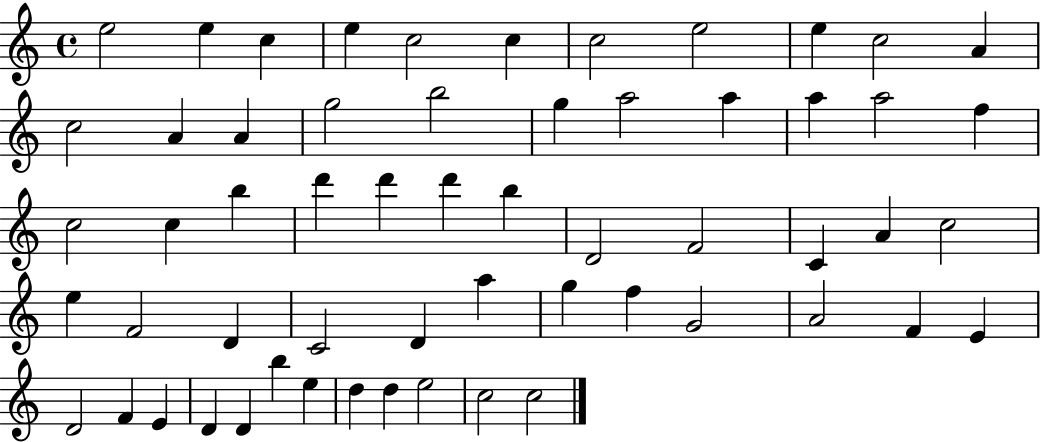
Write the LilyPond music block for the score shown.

{
  \clef treble
  \time 4/4
  \defaultTimeSignature
  \key c \major
  e''2 e''4 c''4 | e''4 c''2 c''4 | c''2 e''2 | e''4 c''2 a'4 | \break c''2 a'4 a'4 | g''2 b''2 | g''4 a''2 a''4 | a''4 a''2 f''4 | \break c''2 c''4 b''4 | d'''4 d'''4 d'''4 b''4 | d'2 f'2 | c'4 a'4 c''2 | \break e''4 f'2 d'4 | c'2 d'4 a''4 | g''4 f''4 g'2 | a'2 f'4 e'4 | \break d'2 f'4 e'4 | d'4 d'4 b''4 e''4 | d''4 d''4 e''2 | c''2 c''2 | \break \bar "|."
}